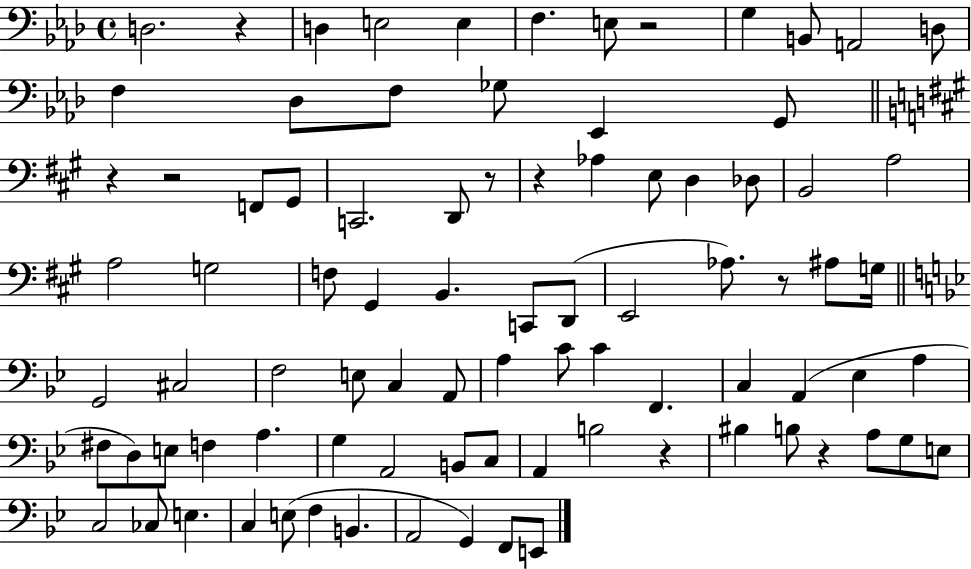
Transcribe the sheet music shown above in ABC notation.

X:1
T:
M:C
L:1/8
K:Ab clef=bass
=D,6 z2 | =D,2 =E,4 =E,2 | F,3 =E, z4 | G,2 =B,, =A,,4 =D, |
F,2 D, F, _G, E,,2 =G,, ||
K:A clef=bass
z2 z4 =F,, G,, | =C,,6 D,, z | z2 _A,2 E, D,2 _D, | B,,4 A,4 |
A,4 =G,4 | =F, G,,2 B,,3 =C,, (D,, | E,,4 _A,3/2) z ^A, =G,/2 ||
K:Gm clef=bass
G,,4 ^C,4 | F,4 =E, C,2 A,, | A,2 C C2 F,,3 | C,2 (A,,2 E,2 A,2 |
^F, D,) =E, =F,2 A,3 | G,2 A,,4 =B,, C, | A,,2 =B,4 z2 | ^B,2 =B, z2 A, G, =E, |
C,4 _C, =E,3 | C,2 (=E, F,2 =B,,3 | A,,4 G,,2) F,, =E,, |]